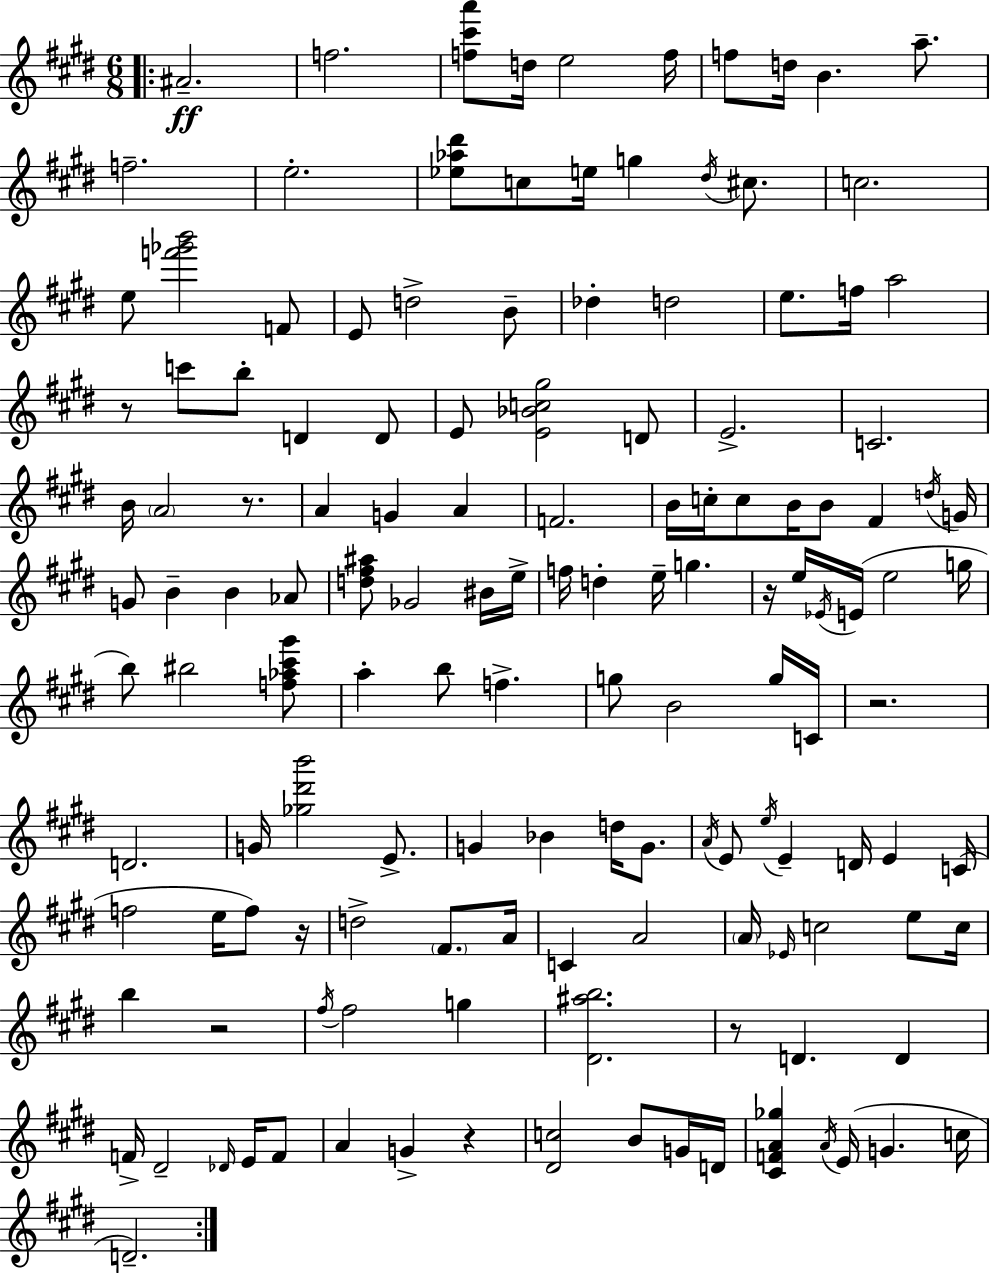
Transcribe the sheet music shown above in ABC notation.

X:1
T:
M:6/8
L:1/8
K:E
|: !ff!!tenuto!^A6 | =f6 | [=fc'a'] =d/2 e4 =f/2 | =f =d/2 B3 !tenuto!a3/2 |
!tenuto!=f6 | .e6 | [_e_ad'] =c =e/2 =g2 {/d/2} ^c3/2 | =c6 |
e [=f'_g'b']4 =F | E !accent!=d4 !tenuto!B | ._d2 =d4 | e3/2 =f/2 a4 |
z =c' .b =D2 =D | E [E_B=cg]4 =D | !accent!E6 | =C6 |
B/2 A4 z3/2 | A2 =G2 A2 | =F6 | B/2 .=c/2 =c B/2 B F2 {/=d/2} =G/2 |
=G !tenuto!B2 B2 _A | [=df^a] _G4 ^B/2 !accent!e/2 | =f/2 .=d2 !tenuto!e/2 =g3 | z/2 e/2 {/_E/2} (=E/2 =e4 =g/2 |
b) ^b4 [=f_ac'g'] | .a2 b !accent!=f3 | =g B4 =g/2 =C/2 | z6 |
=D6 | =G/2 [_gd'b']4 !accent!E3/2 | =G2 _B2 =d/2 =G3/2 | {/A/2} E {/e/2} !tenuto!E2 =D/2 E2 (=C/2 |
=f4 e/2 =f) z/2 | !accent!=d4 F3/2 A/2 | =C2 A4 | A/2 {_E/2} =c4 =e =c/2 |
b2 z4 | {/f/2} f4 =g2 | [D^ab]6 | z =D3 =D2 |
!accent!=F/2 !tenuto!D4 {_D/2} E/2 =F | A2 !accent!=G2 z2 | [D=c]4 B =G/2 =D/2 | [C=FA_g]2 {/A/2} (E/2 =G3 =c/2 |
!tenuto!=D6) :|